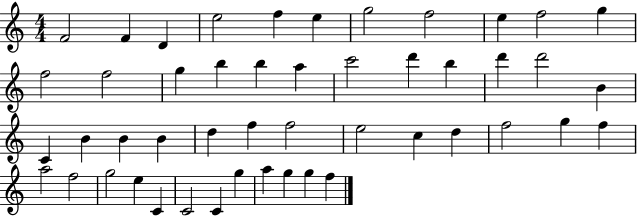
X:1
T:
M:4/4
L:1/8
K:C
F4 F2 D2 | e4 f2 e2 | g4 f4 | e2 f4 g2 |
f4 f4 | g2 b2 b2 a2 | c'4 d'2 b2 | d'2 d'4 B2 |
C2 B2 B2 B2 | d2 f2 f4 | e4 c2 d2 | f4 g2 f2 |
a4 f4 | g4 e2 C2 | C4 C2 g2 | a2 g2 g2 f2 |]